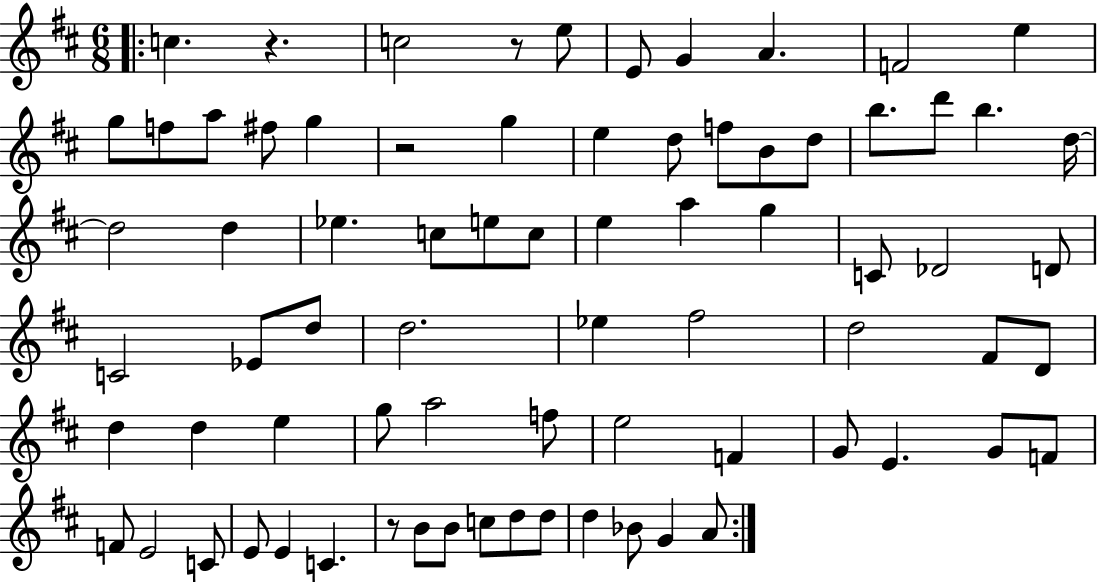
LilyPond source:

{
  \clef treble
  \numericTimeSignature
  \time 6/8
  \key d \major
  \repeat volta 2 { \bar ".|:" c''4. r4. | c''2 r8 e''8 | e'8 g'4 a'4. | f'2 e''4 | \break g''8 f''8 a''8 fis''8 g''4 | r2 g''4 | e''4 d''8 f''8 b'8 d''8 | b''8. d'''8 b''4. d''16~ | \break d''2 d''4 | ees''4. c''8 e''8 c''8 | e''4 a''4 g''4 | c'8 des'2 d'8 | \break c'2 ees'8 d''8 | d''2. | ees''4 fis''2 | d''2 fis'8 d'8 | \break d''4 d''4 e''4 | g''8 a''2 f''8 | e''2 f'4 | g'8 e'4. g'8 f'8 | \break f'8 e'2 c'8 | e'8 e'4 c'4. | r8 b'8 b'8 c''8 d''8 d''8 | d''4 bes'8 g'4 a'8 | \break }
}